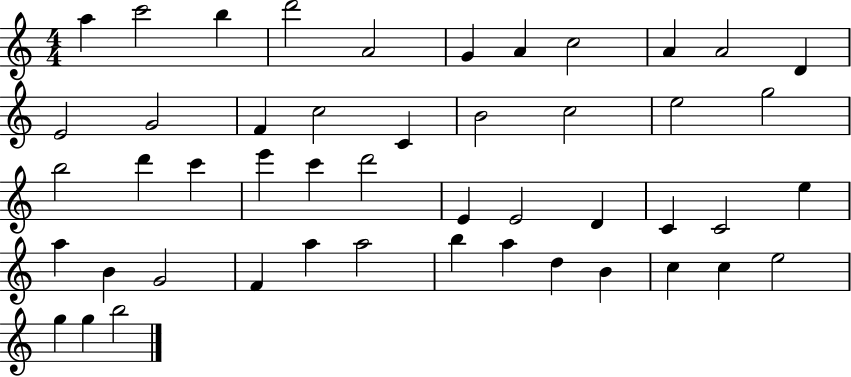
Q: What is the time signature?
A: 4/4